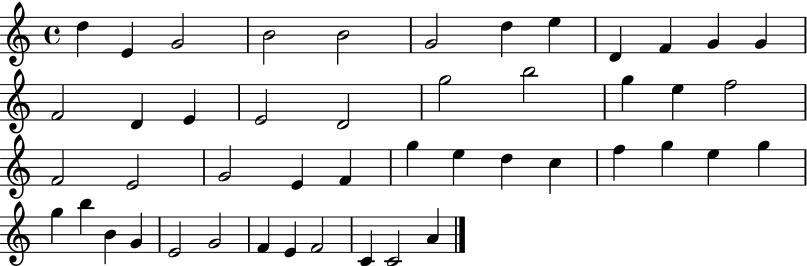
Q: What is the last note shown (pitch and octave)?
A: A4